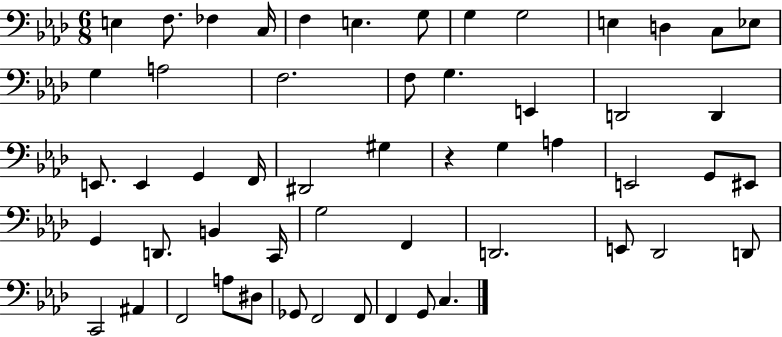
E3/q F3/e. Fb3/q C3/s F3/q E3/q. G3/e G3/q G3/h E3/q D3/q C3/e Eb3/e G3/q A3/h F3/h. F3/e G3/q. E2/q D2/h D2/q E2/e. E2/q G2/q F2/s D#2/h G#3/q R/q G3/q A3/q E2/h G2/e E#2/e G2/q D2/e. B2/q C2/s G3/h F2/q D2/h. E2/e Db2/h D2/e C2/h A#2/q F2/h A3/e D#3/e Gb2/e F2/h F2/e F2/q G2/e C3/q.